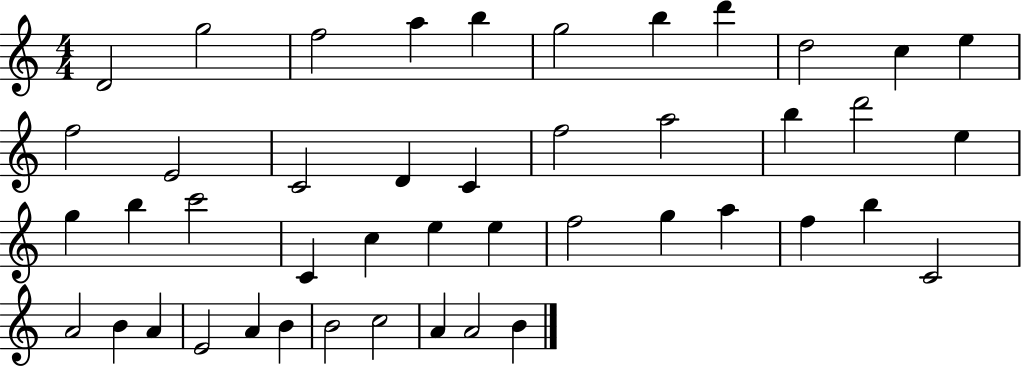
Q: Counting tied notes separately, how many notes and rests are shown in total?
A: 45